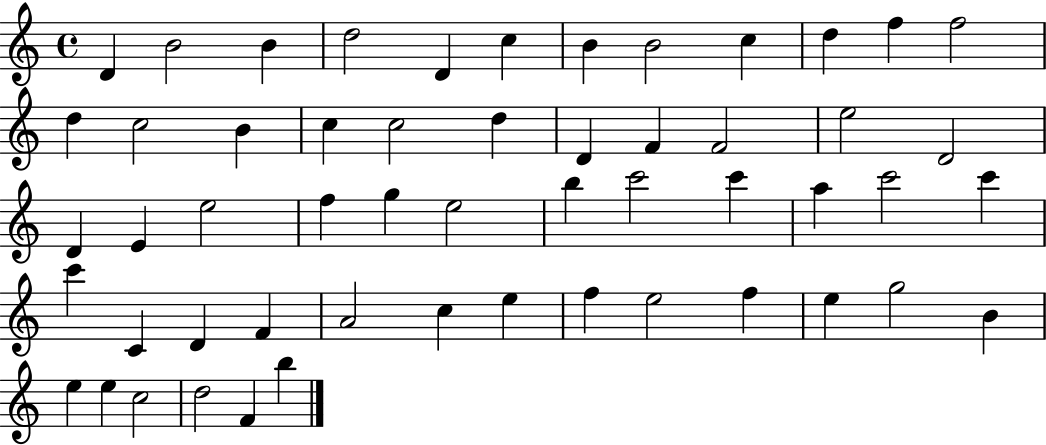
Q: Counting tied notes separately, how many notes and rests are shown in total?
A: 54